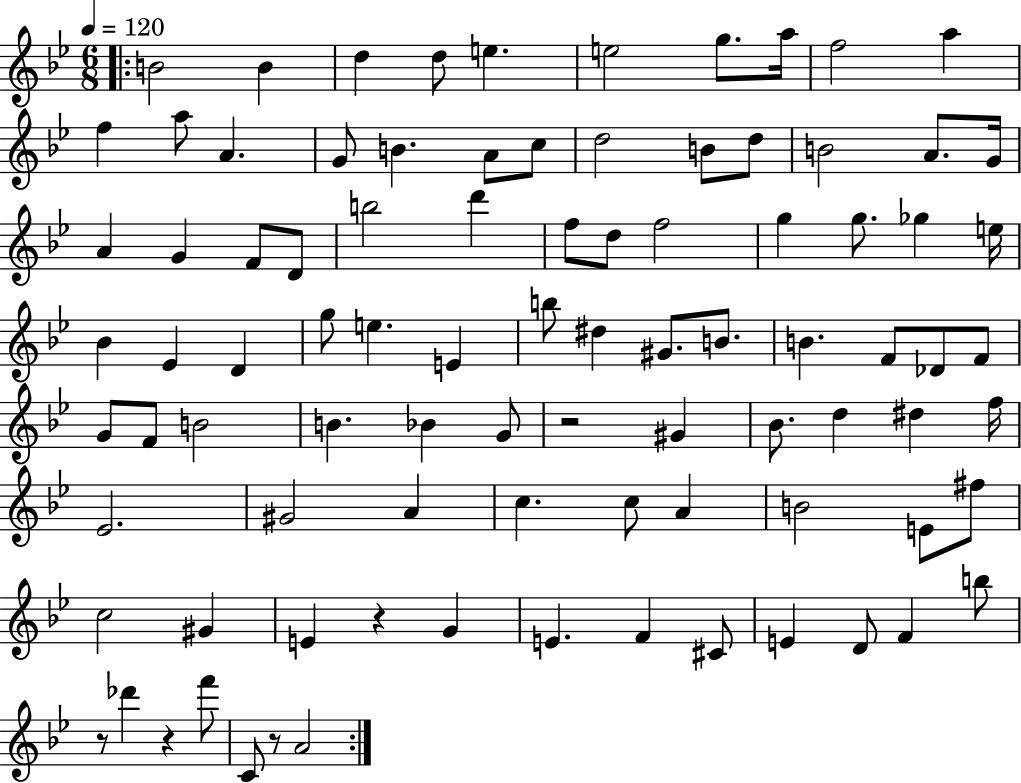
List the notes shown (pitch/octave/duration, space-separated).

B4/h B4/q D5/q D5/e E5/q. E5/h G5/e. A5/s F5/h A5/q F5/q A5/e A4/q. G4/e B4/q. A4/e C5/e D5/h B4/e D5/e B4/h A4/e. G4/s A4/q G4/q F4/e D4/e B5/h D6/q F5/e D5/e F5/h G5/q G5/e. Gb5/q E5/s Bb4/q Eb4/q D4/q G5/e E5/q. E4/q B5/e D#5/q G#4/e. B4/e. B4/q. F4/e Db4/e F4/e G4/e F4/e B4/h B4/q. Bb4/q G4/e R/h G#4/q Bb4/e. D5/q D#5/q F5/s Eb4/h. G#4/h A4/q C5/q. C5/e A4/q B4/h E4/e F#5/e C5/h G#4/q E4/q R/q G4/q E4/q. F4/q C#4/e E4/q D4/e F4/q B5/e R/e Db6/q R/q F6/e C4/e R/e A4/h